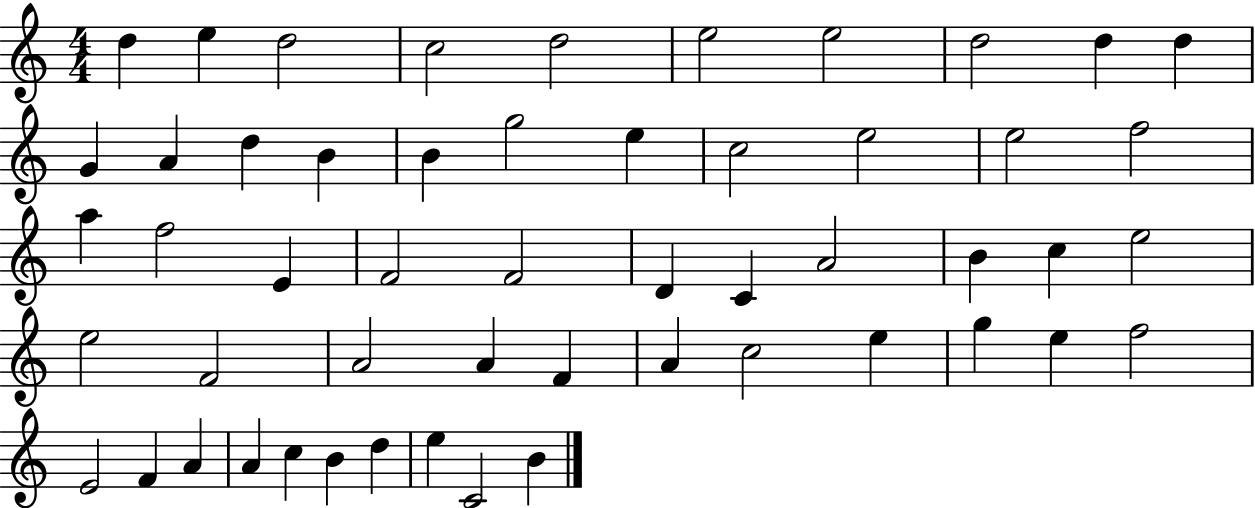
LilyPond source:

{
  \clef treble
  \numericTimeSignature
  \time 4/4
  \key c \major
  d''4 e''4 d''2 | c''2 d''2 | e''2 e''2 | d''2 d''4 d''4 | \break g'4 a'4 d''4 b'4 | b'4 g''2 e''4 | c''2 e''2 | e''2 f''2 | \break a''4 f''2 e'4 | f'2 f'2 | d'4 c'4 a'2 | b'4 c''4 e''2 | \break e''2 f'2 | a'2 a'4 f'4 | a'4 c''2 e''4 | g''4 e''4 f''2 | \break e'2 f'4 a'4 | a'4 c''4 b'4 d''4 | e''4 c'2 b'4 | \bar "|."
}